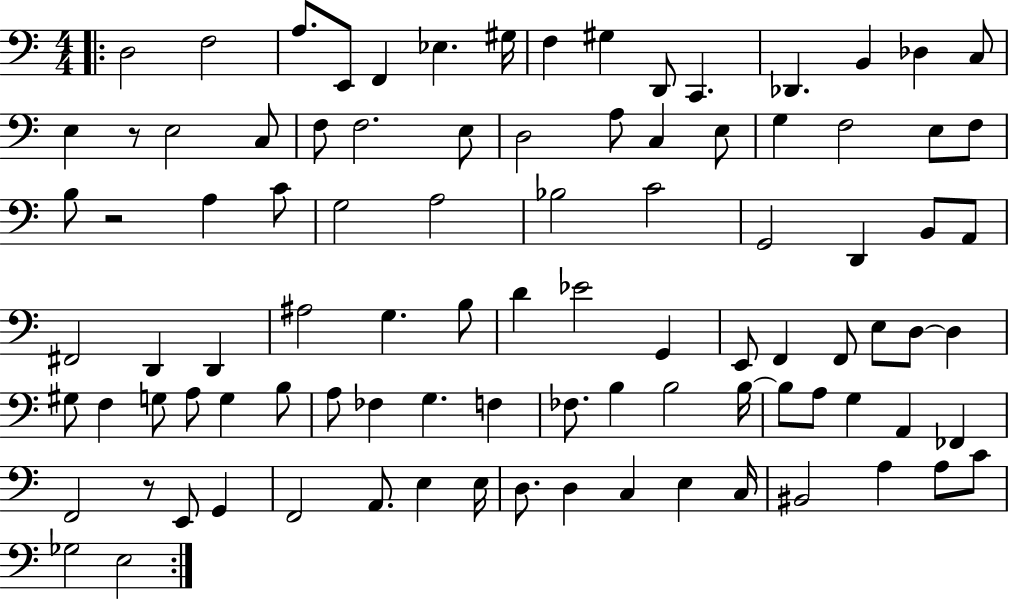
D3/h F3/h A3/e. E2/e F2/q Eb3/q. G#3/s F3/q G#3/q D2/e C2/q. Db2/q. B2/q Db3/q C3/e E3/q R/e E3/h C3/e F3/e F3/h. E3/e D3/h A3/e C3/q E3/e G3/q F3/h E3/e F3/e B3/e R/h A3/q C4/e G3/h A3/h Bb3/h C4/h G2/h D2/q B2/e A2/e F#2/h D2/q D2/q A#3/h G3/q. B3/e D4/q Eb4/h G2/q E2/e F2/q F2/e E3/e D3/e D3/q G#3/e F3/q G3/e A3/e G3/q B3/e A3/e Fb3/q G3/q. F3/q Fb3/e. B3/q B3/h B3/s B3/e A3/e G3/q A2/q Fb2/q F2/h R/e E2/e G2/q F2/h A2/e. E3/q E3/s D3/e. D3/q C3/q E3/q C3/s B#2/h A3/q A3/e C4/e Gb3/h E3/h